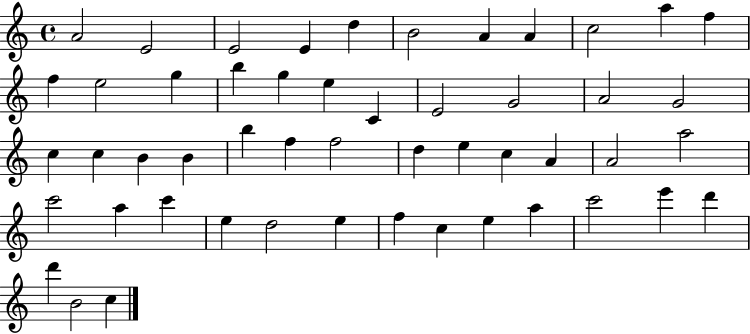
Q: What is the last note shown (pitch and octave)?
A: C5